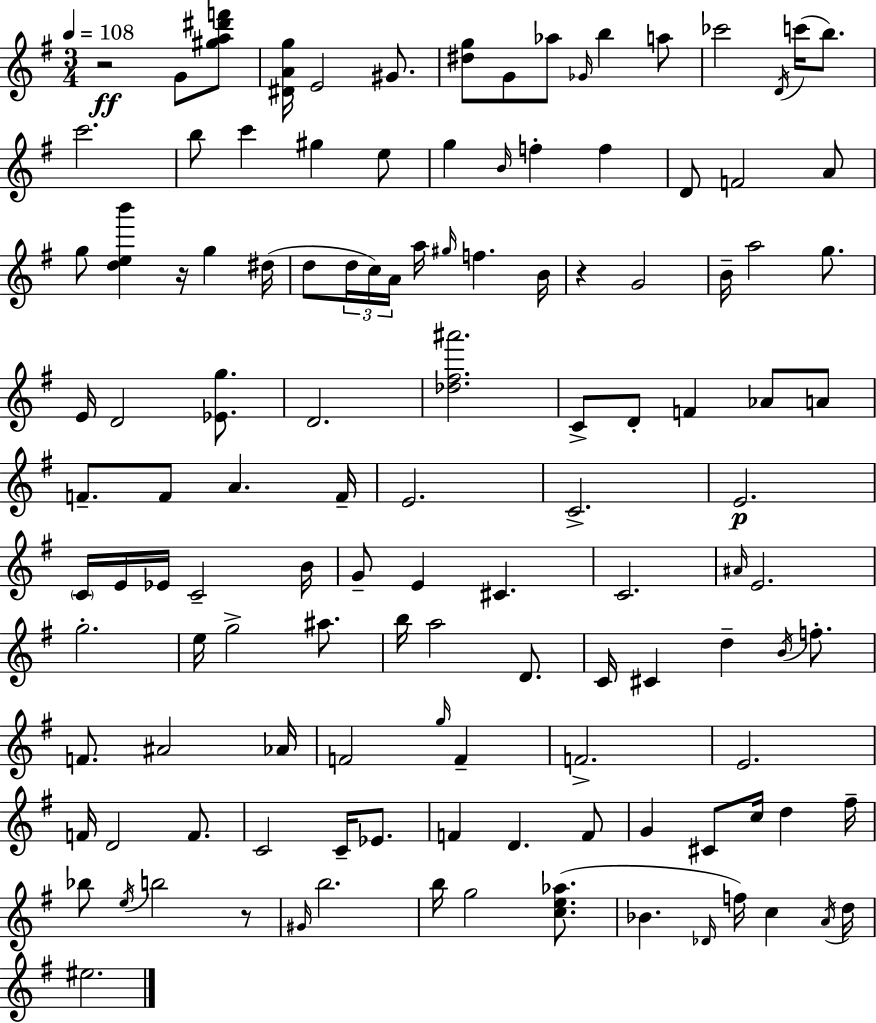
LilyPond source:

{
  \clef treble
  \numericTimeSignature
  \time 3/4
  \key e \minor
  \tempo 4 = 108
  r2\ff g'8 <gis'' a'' dis''' f'''>8 | <dis' a' g''>16 e'2 gis'8. | <dis'' g''>8 g'8 aes''8 \grace { ges'16 } b''4 a''8 | ces'''2 \acciaccatura { d'16 }( c'''16 b''8.) | \break c'''2. | b''8 c'''4 gis''4 e''8 | g''4 \grace { b'16 } f''4-. f''4 | d'8 f'2 a'8 | \break g''8 <d'' e'' b'''>4 r16 g''4 dis''16( | d''8 \tuplet 3/2 { d''16 c''16) a'16 } a''16 \grace { gis''16 } f''4. b'16 | r4 g'2 | b'16-- a''2 g''8. | \break e'16 d'2 <ees' g''>8. | d'2. | <des'' fis'' ais'''>2. | c'8-> d'8-. f'4 aes'8 a'8 | \break f'8.-- f'8 a'4. f'16-- | e'2. | c'2.-> | e'2.\p | \break \parenthesize c'16 e'16 ees'16 c'2-- b'16 | g'8-- e'4 cis'4. | c'2. | \grace { ais'16 } e'2. | \break g''2.-. | e''16 g''2-> ais''8. | b''16 a''2 d'8. | c'16 cis'4 d''4-- \acciaccatura { b'16 } f''8.-. | \break f'8. ais'2 aes'16 | f'2 \grace { g''16 } f'4-- | f'2.-> | e'2. | \break f'16 d'2 f'8. | c'2 c'16-- ees'8. | f'4 d'4. f'8 | g'4 cis'8 c''16 d''4 fis''16-- | \break bes''8 \acciaccatura { e''16 } b''2 r8 | \grace { gis'16 } b''2. | b''16 g''2 <c'' e'' aes''>8.( | bes'4. \grace { des'16 }) f''16 c''4 \acciaccatura { a'16 } d''16 | \break eis''2. | \bar "|."
}